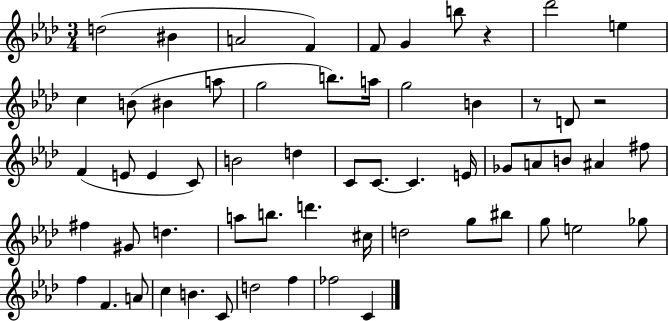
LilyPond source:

{
  \clef treble
  \numericTimeSignature
  \time 3/4
  \key aes \major
  d''2( bis'4 | a'2 f'4) | f'8 g'4 b''8 r4 | des'''2 e''4 | \break c''4 b'8( bis'4 a''8 | g''2 b''8.) a''16 | g''2 b'4 | r8 d'8 r2 | \break f'4( e'8 e'4 c'8) | b'2 d''4 | c'8 c'8.~ c'4. e'16 | ges'8 a'8 b'8 ais'4 fis''8 | \break fis''4 gis'8 d''4. | a''8 b''8. d'''4. cis''16 | d''2 g''8 bis''8 | g''8 e''2 ges''8 | \break f''4 f'4. a'8 | c''4 b'4. c'8 | d''2 f''4 | fes''2 c'4 | \break \bar "|."
}